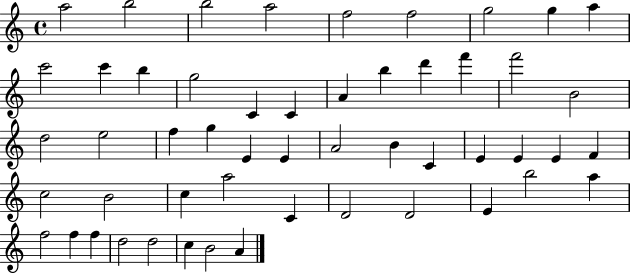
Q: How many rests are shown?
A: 0